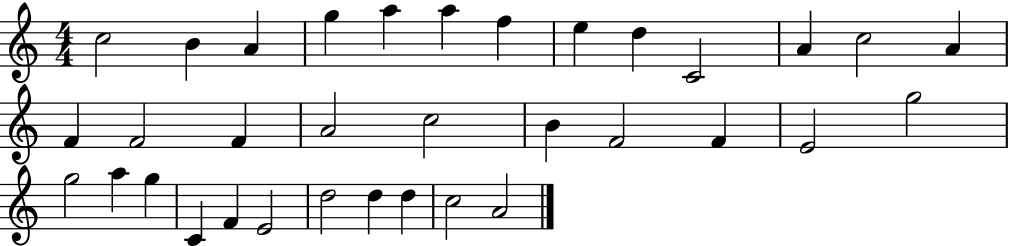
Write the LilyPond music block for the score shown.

{
  \clef treble
  \numericTimeSignature
  \time 4/4
  \key c \major
  c''2 b'4 a'4 | g''4 a''4 a''4 f''4 | e''4 d''4 c'2 | a'4 c''2 a'4 | \break f'4 f'2 f'4 | a'2 c''2 | b'4 f'2 f'4 | e'2 g''2 | \break g''2 a''4 g''4 | c'4 f'4 e'2 | d''2 d''4 d''4 | c''2 a'2 | \break \bar "|."
}